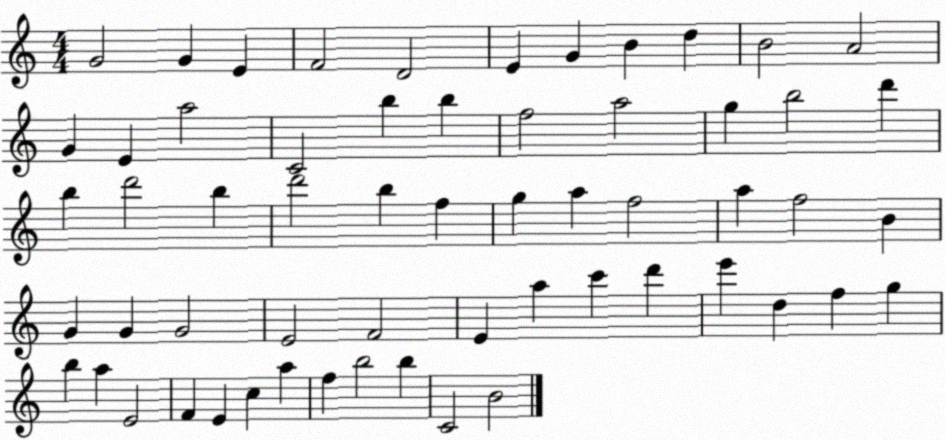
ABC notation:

X:1
T:
M:4/4
L:1/8
K:C
G4 G2 E2 | F4 D4 | E2 G2 B2 d2 | B4 A4 |
G2 E2 a4 | C4 b2 b2 | f4 a4 | g2 b4 d'2 |
b2 d'4 b2 | d'4 b2 f2 | g2 a2 f4 | a2 f4 B2 |
G2 G2 G4 | E4 F4 | E2 a2 c'2 d'2 | e'2 d2 f2 g2 |
b2 a2 E4 | F2 E2 c2 a2 | f2 b4 b2 | C4 B4 |]